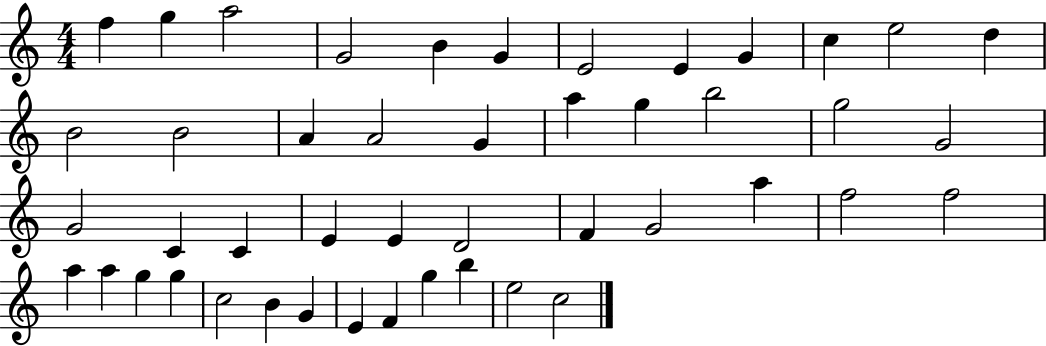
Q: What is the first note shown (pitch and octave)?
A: F5